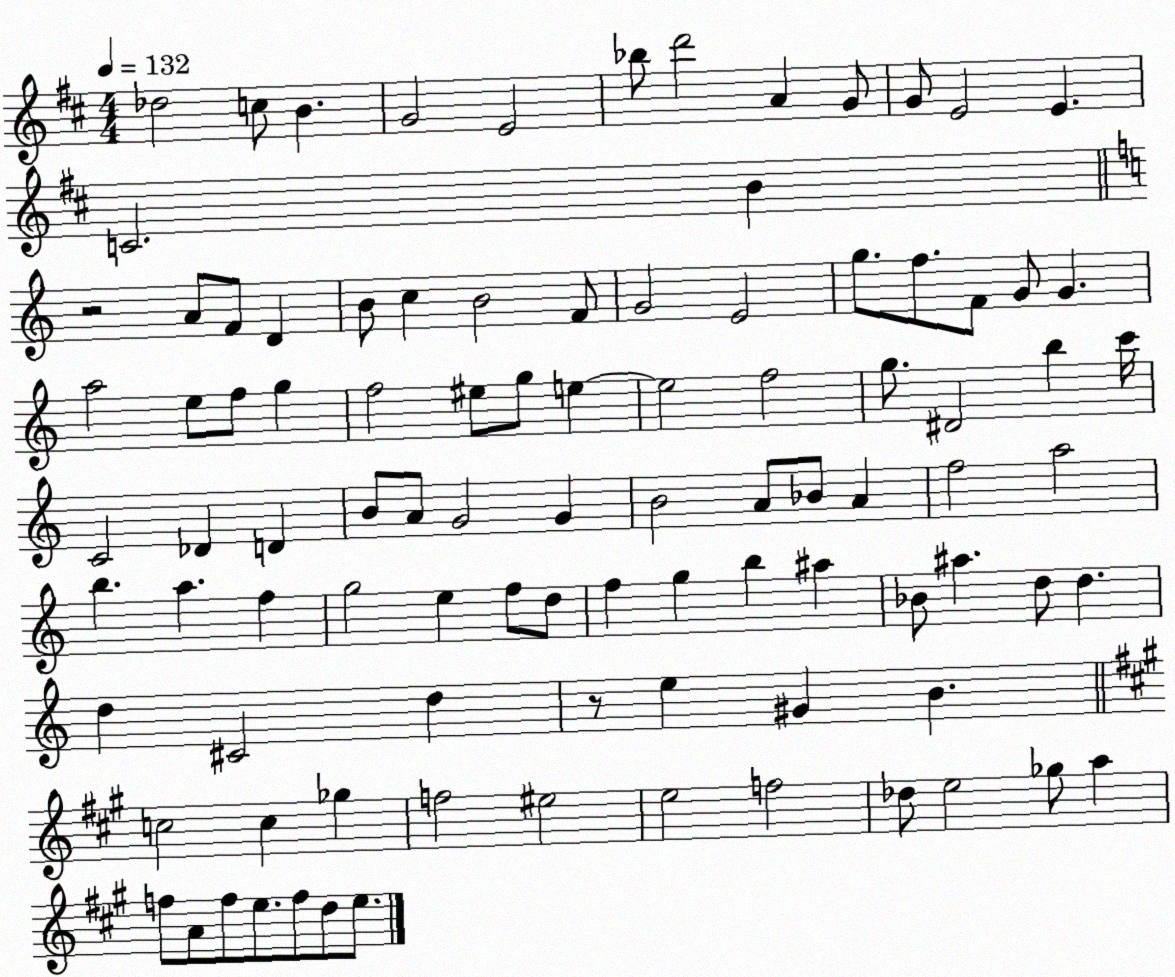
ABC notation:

X:1
T:
M:4/4
L:1/8
Q:1/4=132
K:D
_d4 =c B3 | G4 E4 | _b d'4 A2 G | G E4 E3 |
=C6 B2 ||
K:Am
z4 A F D2 | B c2 B4 F | G4 E4 | g3/2 f3/2 F G G3 |
a4 e f g2 | f4 ^e g =e2- | e4 f4 | g3/2 ^D4 b2 c'/2 |
C4 _D2 =D2 | B A G4 G2 | B4 A _B A2 | f4 a4 |
b3 a3 f2 | g4 e2 f d | f2 g2 b2 ^a2 | _B ^a3 d d3 |
d2 ^C4 d2 | z e2 ^G2 B3 ||
K:A
=c4 =c2 _g2 | =f4 ^e4 | e4 =f4 | _d e4 _g a2 |
=f A =f e3/2 =f d e3/2 |]